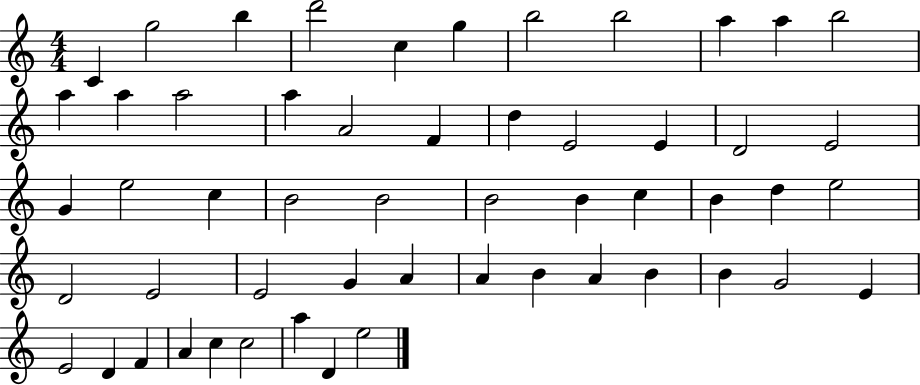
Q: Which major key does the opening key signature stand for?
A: C major